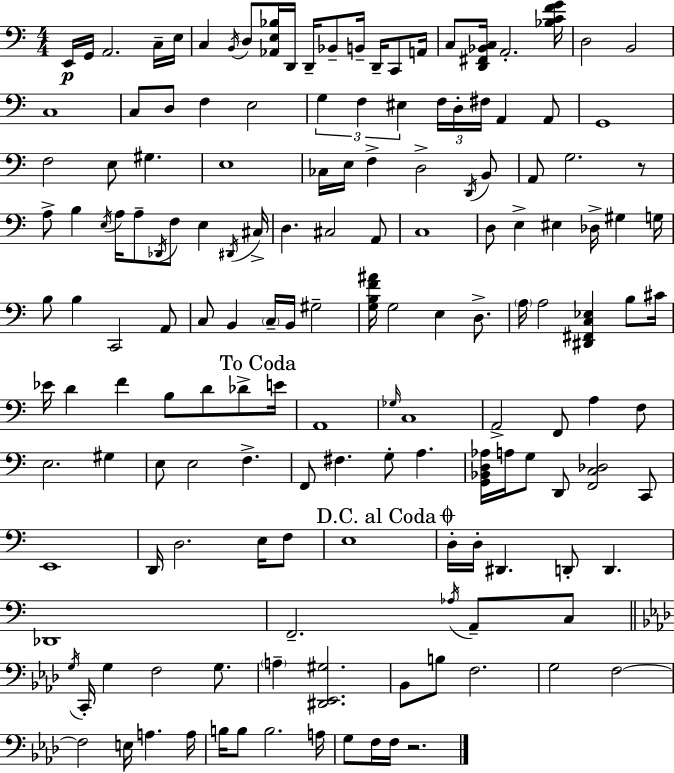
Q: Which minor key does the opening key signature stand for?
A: A minor